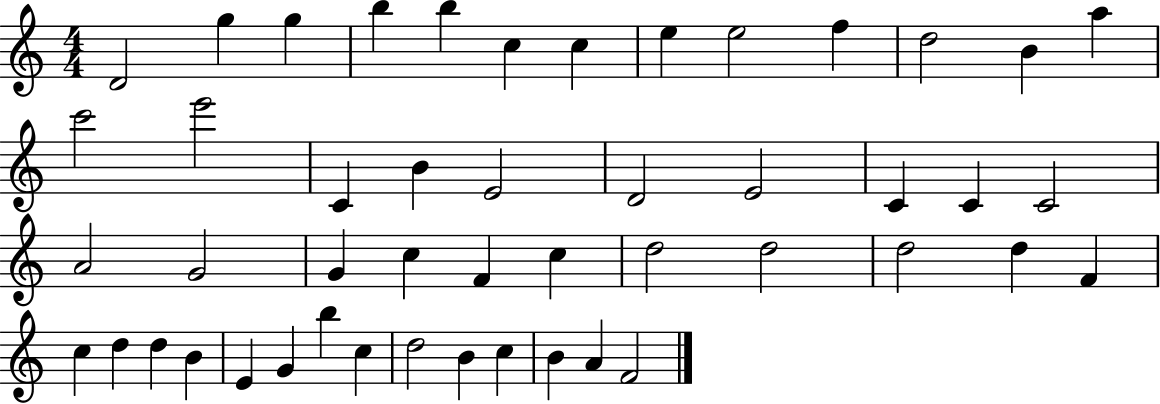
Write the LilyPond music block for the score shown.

{
  \clef treble
  \numericTimeSignature
  \time 4/4
  \key c \major
  d'2 g''4 g''4 | b''4 b''4 c''4 c''4 | e''4 e''2 f''4 | d''2 b'4 a''4 | \break c'''2 e'''2 | c'4 b'4 e'2 | d'2 e'2 | c'4 c'4 c'2 | \break a'2 g'2 | g'4 c''4 f'4 c''4 | d''2 d''2 | d''2 d''4 f'4 | \break c''4 d''4 d''4 b'4 | e'4 g'4 b''4 c''4 | d''2 b'4 c''4 | b'4 a'4 f'2 | \break \bar "|."
}